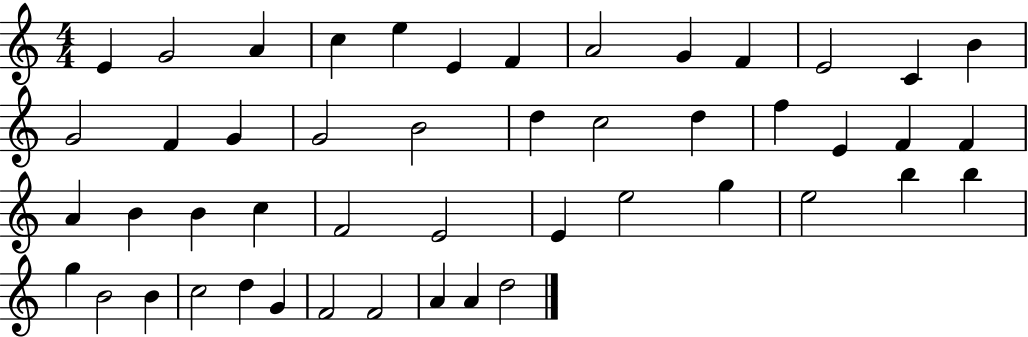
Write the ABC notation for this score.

X:1
T:
M:4/4
L:1/8
K:C
E2 G4 A2 | c2 e2 E2 F2 | A4 G2 F2 | E4 C2 B2 |
G4 F2 G2 | G4 B4 | d2 c4 d2 | f2 E2 F2 F2 |
A2 B2 B2 c2 | F4 E4 | E2 e4 g2 | e4 b2 b2 |
g2 B4 B2 | c4 d2 G2 | F4 F4 | A2 A2 d4 |]